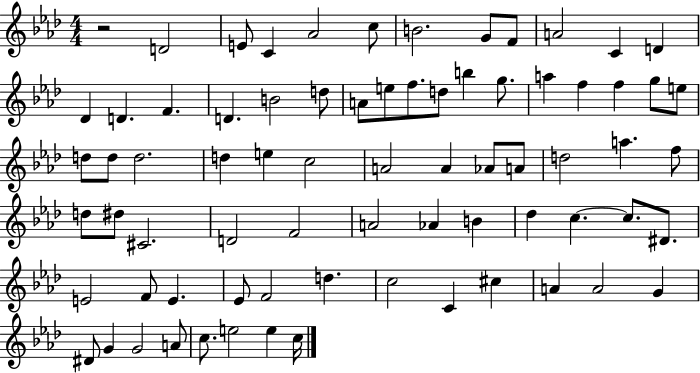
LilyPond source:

{
  \clef treble
  \numericTimeSignature
  \time 4/4
  \key aes \major
  r2 d'2 | e'8 c'4 aes'2 c''8 | b'2. g'8 f'8 | a'2 c'4 d'4 | \break des'4 d'4. f'4. | d'4. b'2 d''8 | a'8 e''8 f''8. d''8 b''4 g''8. | a''4 f''4 f''4 g''8 e''8 | \break d''8 d''8 d''2. | d''4 e''4 c''2 | a'2 a'4 aes'8 a'8 | d''2 a''4. f''8 | \break d''8 dis''8 cis'2. | d'2 f'2 | a'2 aes'4 b'4 | des''4 c''4.~ c''8. dis'8. | \break e'2 f'8 e'4. | ees'8 f'2 d''4. | c''2 c'4 cis''4 | a'4 a'2 g'4 | \break dis'8 g'4 g'2 a'8 | c''8. e''2 e''4 c''16 | \bar "|."
}